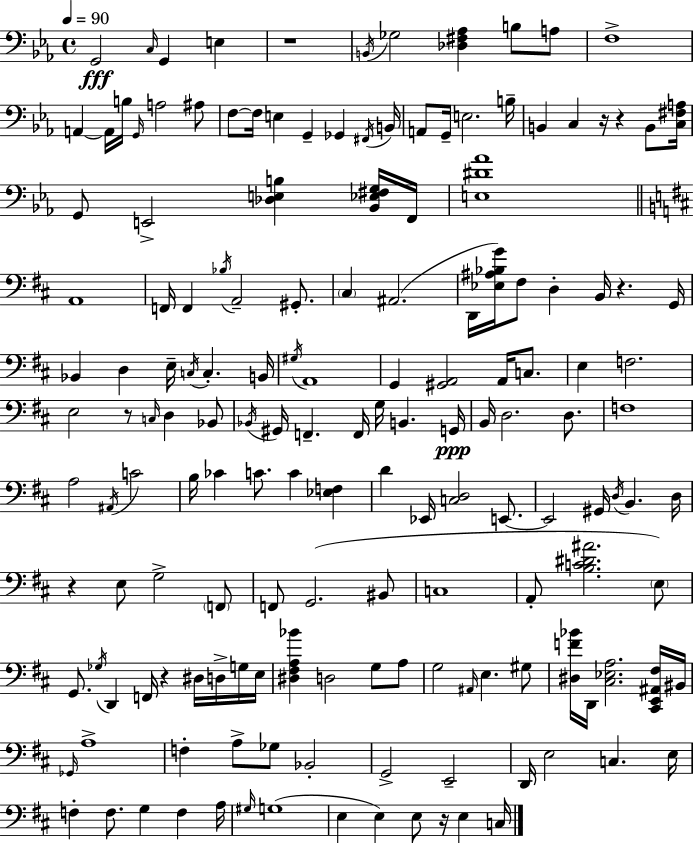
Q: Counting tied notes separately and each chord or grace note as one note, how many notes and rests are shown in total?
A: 160